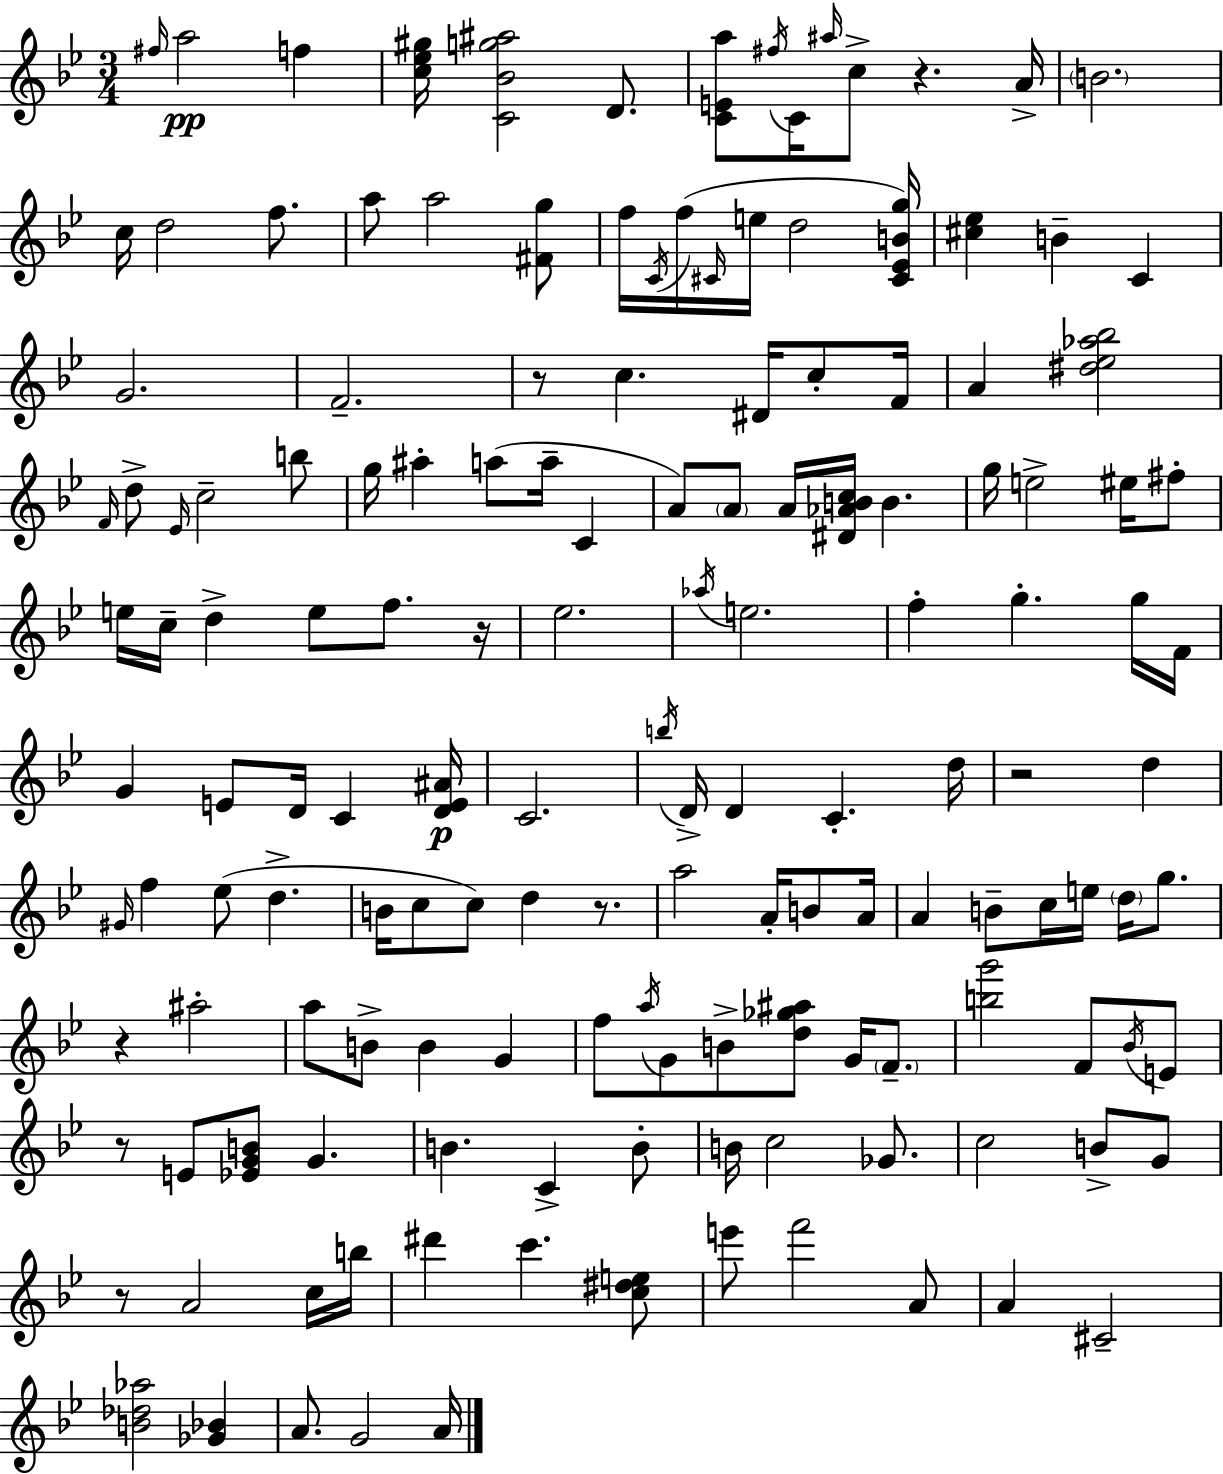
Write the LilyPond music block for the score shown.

{
  \clef treble
  \numericTimeSignature
  \time 3/4
  \key bes \major
  \grace { fis''16 }\pp a''2 f''4 | <c'' ees'' gis''>16 <c' bes' g'' ais''>2 d'8. | <c' e' a''>8 \acciaccatura { fis''16 } c'16 \grace { ais''16 } c''8-> r4. a'16-> | \parenthesize b'2. | \break c''16 d''2 f''8. | a''8 a''2 <fis' g''>8 | f''16 \acciaccatura { c'16 } f''16( \grace { cis'16 } e''16 d''2 <cis' ees' b' g''>16) | <cis'' ees''>4 b'4-- c'4 | \break g'2. | f'2.-- | r8 c''4. dis'16 c''8-. f'16 | a'4 <dis'' ees'' aes'' bes''>2 | \break \grace { f'16 } d''8-> \grace { ees'16 } c''2-- b''8 | g''16 ais''4-. a''8( a''16-- c'4 | a'8) \parenthesize a'8 a'16 <dis' aes' b' c''>16 b'4. | g''16 e''2-> eis''16 fis''8-. | \break e''16 c''16-- d''4-> e''8 f''8. r16 | ees''2. | \acciaccatura { aes''16 } e''2. | f''4-. g''4.-. g''16 f'16 | \break g'4 e'8 d'16 c'4 <d' e' ais'>16\p | c'2. | \acciaccatura { b''16 } d'16-> d'4 c'4.-. d''16 | r2 d''4 | \break \grace { gis'16 } f''4 ees''8( d''4.-> | b'16 c''8 c''8) d''4 r8. | a''2 a'16-. b'8 a'16 | a'4 b'8-- c''16 e''16 \parenthesize d''16 g''8. | \break r4 ais''2-. | a''8 b'8-> b'4 g'4 | f''8 \acciaccatura { a''16 } g'8 b'8-> <d'' ges'' ais''>8 g'16 \parenthesize f'8.-- | <b'' g'''>2 f'8 \acciaccatura { bes'16 } e'8 | \break r8 e'8 <ees' g' b'>8 g'4. | b'4. c'4-> b'8-. | b'16 c''2 ges'8. | c''2 b'8-> g'8 | \break r8 a'2 c''16 b''16 | dis'''4 c'''4. <c'' dis'' e''>8 | e'''8 f'''2 a'8 | a'4 cis'2-- | \break <b' des'' aes''>2 <ges' bes'>4 | a'8. g'2 a'16 | \bar "|."
}